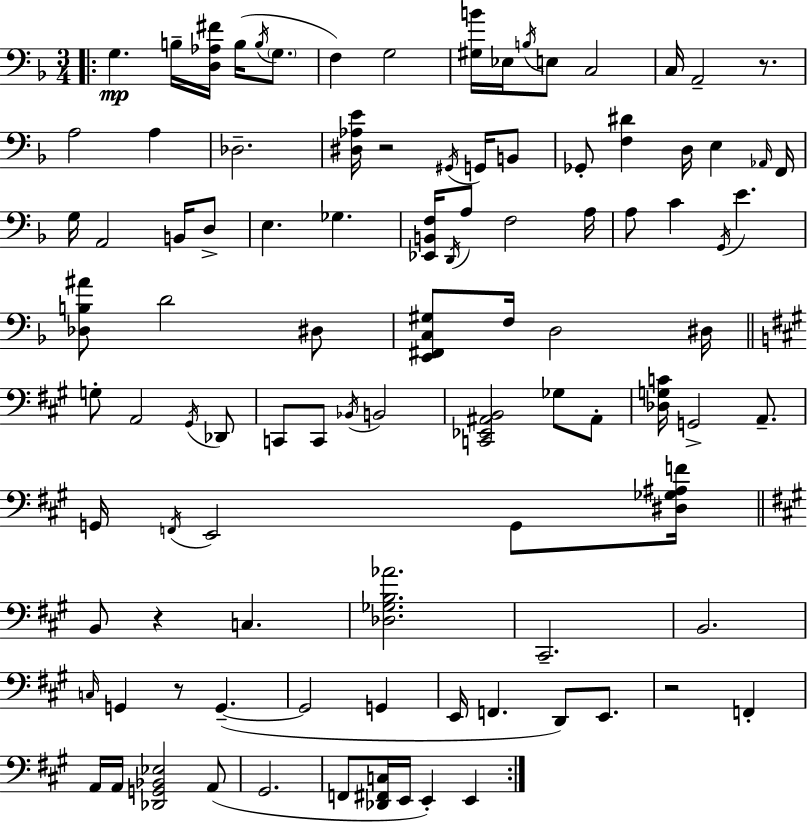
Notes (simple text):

G3/q. B3/s [D3,Ab3,F#4]/s B3/s {B3/s} G3/e. F3/q G3/h [G#3,B4]/s Eb3/s {B3/s} E3/e C3/h C3/s A2/h R/e. A3/h A3/q Db3/h. [D#3,Ab3,E4]/s R/h {G#2/s} G2/s B2/e Gb2/e [F3,D#4]/q D3/s E3/q {Ab2/s} F2/s G3/s A2/h B2/s D3/e E3/q. Gb3/q. [Eb2,B2,F3]/s {D2/s} A3/e F3/h A3/s A3/e C4/q {G2/s} E4/q. [Db3,B3,A#4]/e D4/h D#3/e [E2,F#2,C3,G#3]/e F3/s D3/h D#3/s G3/e A2/h {G#2/s} Db2/e C2/e C2/e {Bb2/s} B2/h [C2,Eb2,A#2,B2]/h Gb3/e A#2/e [Db3,G3,C4]/s G2/h A2/e. G2/s {F2/s} E2/h G2/e [D#3,Gb3,A#3,F4]/s B2/e R/q C3/q. [Db3,Gb3,B3,Ab4]/h. C#2/h. B2/h. {C3/s} G2/q R/e G2/q. G2/h G2/q E2/s F2/q. D2/e E2/e. R/h F2/q A2/s A2/s [Db2,G2,Bb2,Eb3]/h A2/e G#2/h. F2/e [Db2,F#2,C3]/s E2/s E2/q E2/q